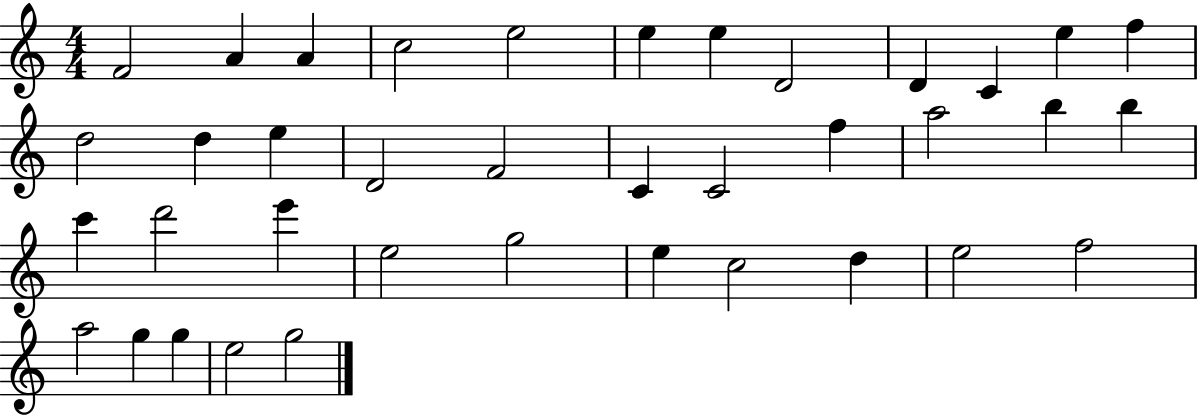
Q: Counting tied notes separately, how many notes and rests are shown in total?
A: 38